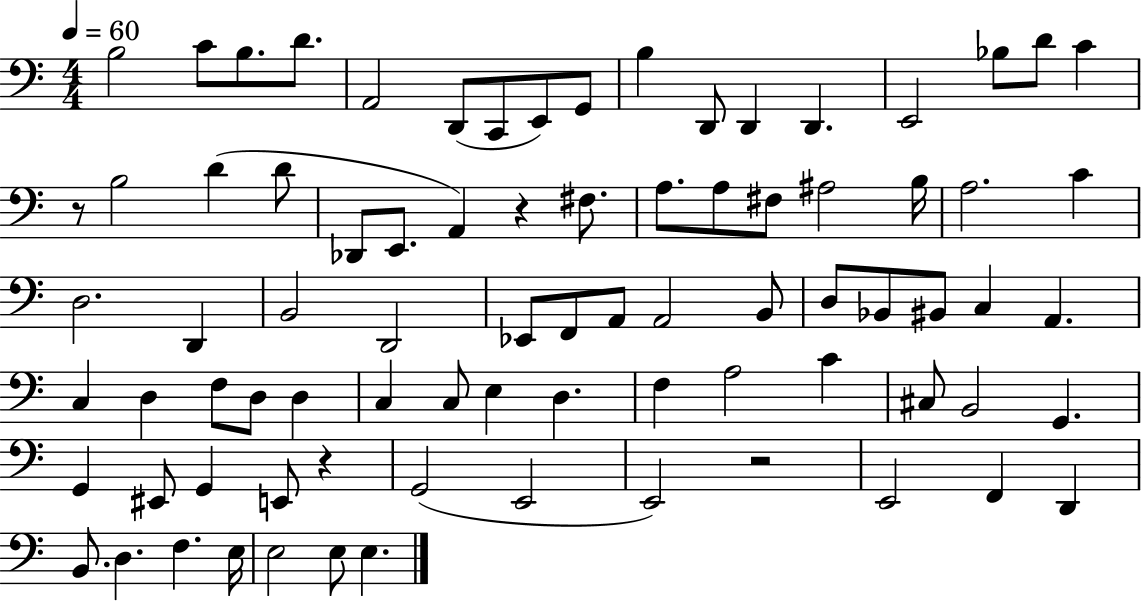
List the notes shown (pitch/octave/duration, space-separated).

B3/h C4/e B3/e. D4/e. A2/h D2/e C2/e E2/e G2/e B3/q D2/e D2/q D2/q. E2/h Bb3/e D4/e C4/q R/e B3/h D4/q D4/e Db2/e E2/e. A2/q R/q F#3/e. A3/e. A3/e F#3/e A#3/h B3/s A3/h. C4/q D3/h. D2/q B2/h D2/h Eb2/e F2/e A2/e A2/h B2/e D3/e Bb2/e B#2/e C3/q A2/q. C3/q D3/q F3/e D3/e D3/q C3/q C3/e E3/q D3/q. F3/q A3/h C4/q C#3/e B2/h G2/q. G2/q E#2/e G2/q E2/e R/q G2/h E2/h E2/h R/h E2/h F2/q D2/q B2/e. D3/q. F3/q. E3/s E3/h E3/e E3/q.